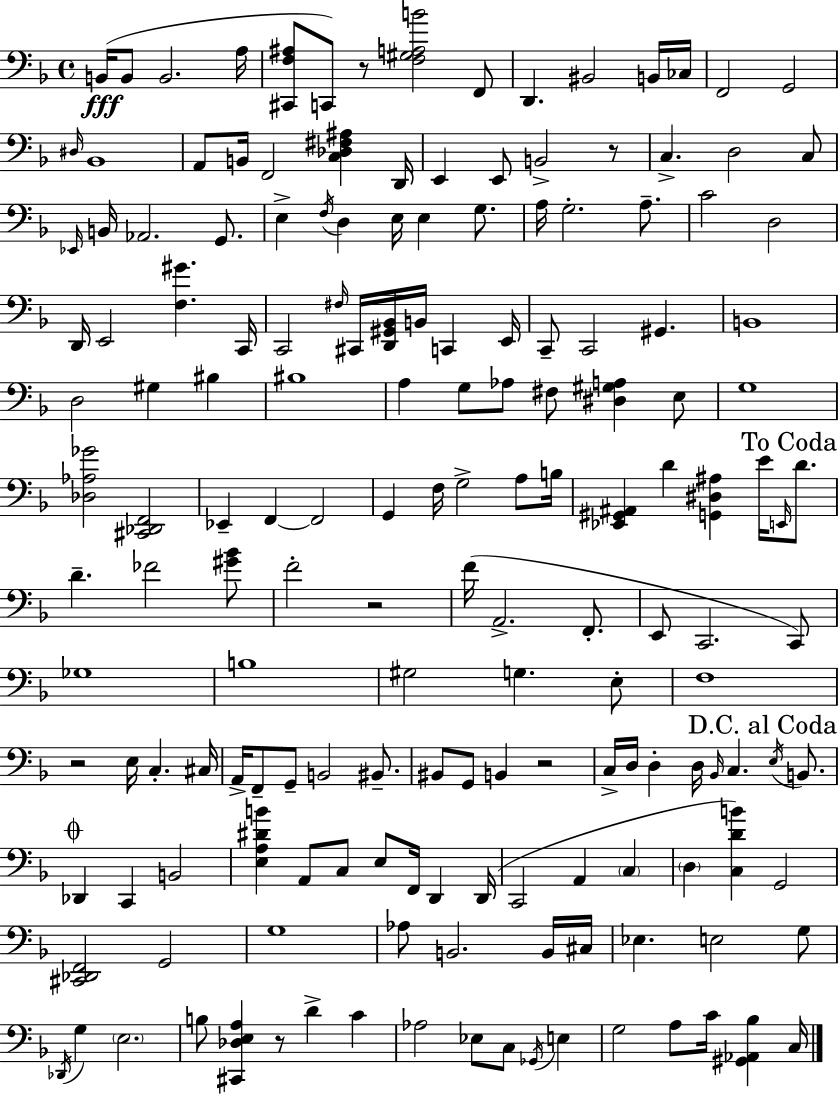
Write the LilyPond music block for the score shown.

{
  \clef bass
  \time 4/4
  \defaultTimeSignature
  \key f \major
  b,16(\fff b,8 b,2. a16 | <cis, f ais>8 c,8) r8 <f gis a b'>2 f,8 | d,4. bis,2 b,16 ces16 | f,2 g,2 | \break \grace { dis16 } bes,1 | a,8 b,16 f,2 <c des fis ais>4 d,16 | e,4 e,8 b,2-> r8 | c4.-> d2 c8 | \break \grace { ees,16 } b,16 aes,2. g,8. | e4-> \acciaccatura { f16 } d4 e16 e4 g8. | a16 g2.-. a8.-- | c'2 d2 | \break d,16 e,2 <f gis'>4. c,16 | c,2 \grace { fis16 } cis,16 <d, gis, bes,>16 b,16 c,4 e,16 | c,8-- c,2 gis,4. | b,1 | \break d2 gis4 bis4 | bis1 | a4 g8 aes8 fis8 <dis gis a>4 e8 | g1 | \break <des aes ges'>2 <cis, des, f,>2 | ees,4-- f,4~ f,2 | g,4 f16 g2-> a8 b16 | <ees, gis, ais,>4 d'4 <g, dis ais>4 e'16 \grace { e,16 } d'8. | \break \once \override Score.RehearsalMark.break-visibility = #begin-of-line-invisible \once \override Score.RehearsalMark.self-alignment-X = #RIGHT \mark "To Coda" d'4.-- fes'2 <gis' bes'>8 | f'2-. r2 | f'16( a,2.-> f,8.-. | e,8 c,2. c,8) | \break ges1 | b1 | gis2 g4. e8-. | f1 | \break r2 e16 c4.-. cis16 | a,16-> f,8-- g,8-- b,2 bis,8.-- | bis,8 g,8 b,4 r2 | c16-> d16 d4-. d16 \grace { bes,16 } c4. \acciaccatura { e16 } b,8. | \break \once \override Score.RehearsalMark.break-visibility = #begin-of-line-invisible \once \override Score.RehearsalMark.self-alignment-X = #RIGHT \mark "D.C. al Coda" <>^\markup { \musicglyph "scripts.coda" } des,4 c,4 b,2 | <e a dis' b'>4 a,8 c8 e8 f,16 d,4 d,16( | c,2 a,4 \parenthesize c4 | \parenthesize d4 <c d' b'>4) g,2 | \break <cis, des, f,>2 g,2 | g1 | aes8 b,2. b,16 cis16 | ees4. e2 g8 | \break \acciaccatura { des,16 } g4 \parenthesize e2. | b8 <cis, des e a>4 r8 d'4-> c'4 | aes2 ees8 c8 \acciaccatura { ges,16 } e4 | g2 a8 c'16 <gis, aes, bes>4 c16 | \break \bar "|."
}